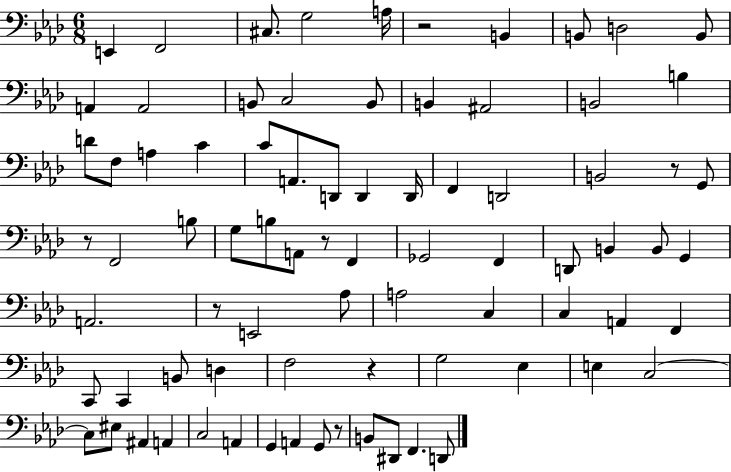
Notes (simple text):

E2/q F2/h C#3/e. G3/h A3/s R/h B2/q B2/e D3/h B2/e A2/q A2/h B2/e C3/h B2/e B2/q A#2/h B2/h B3/q D4/e F3/e A3/q C4/q C4/e A2/e. D2/e D2/q D2/s F2/q D2/h B2/h R/e G2/e R/e F2/h B3/e G3/e B3/e A2/e R/e F2/q Gb2/h F2/q D2/e B2/q B2/e G2/q A2/h. R/e E2/h Ab3/e A3/h C3/q C3/q A2/q F2/q C2/e C2/q B2/e D3/q F3/h R/q G3/h Eb3/q E3/q C3/h C3/e E#3/e A#2/q A2/q C3/h A2/q G2/q A2/q G2/e R/e B2/e D#2/e F2/q. D2/e